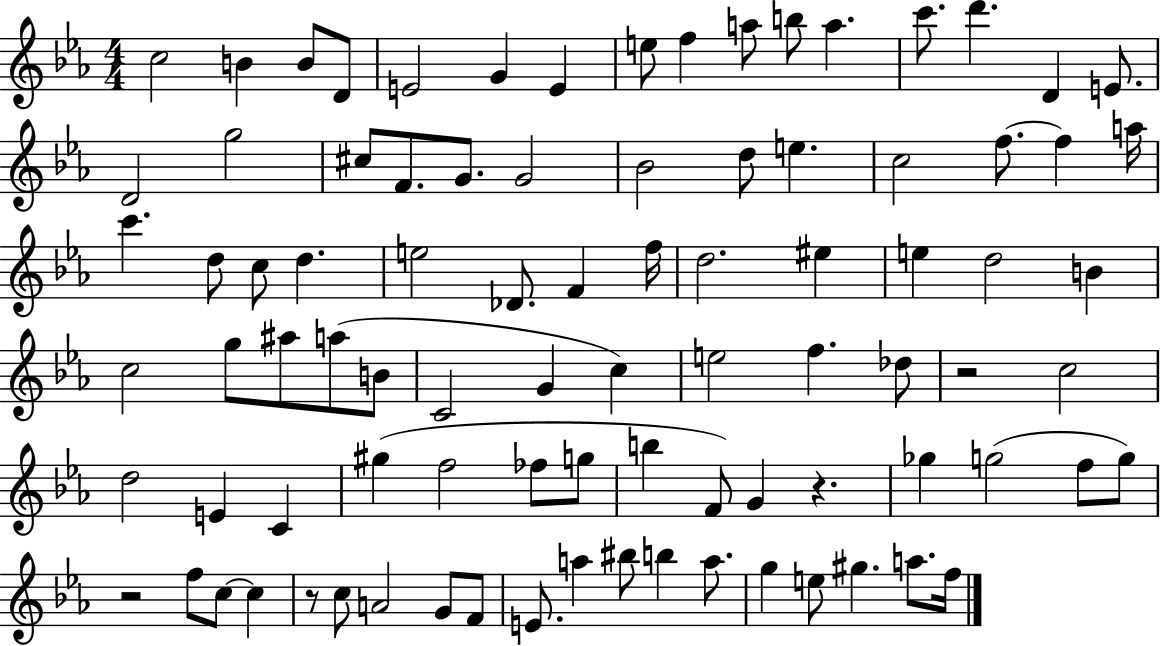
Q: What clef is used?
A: treble